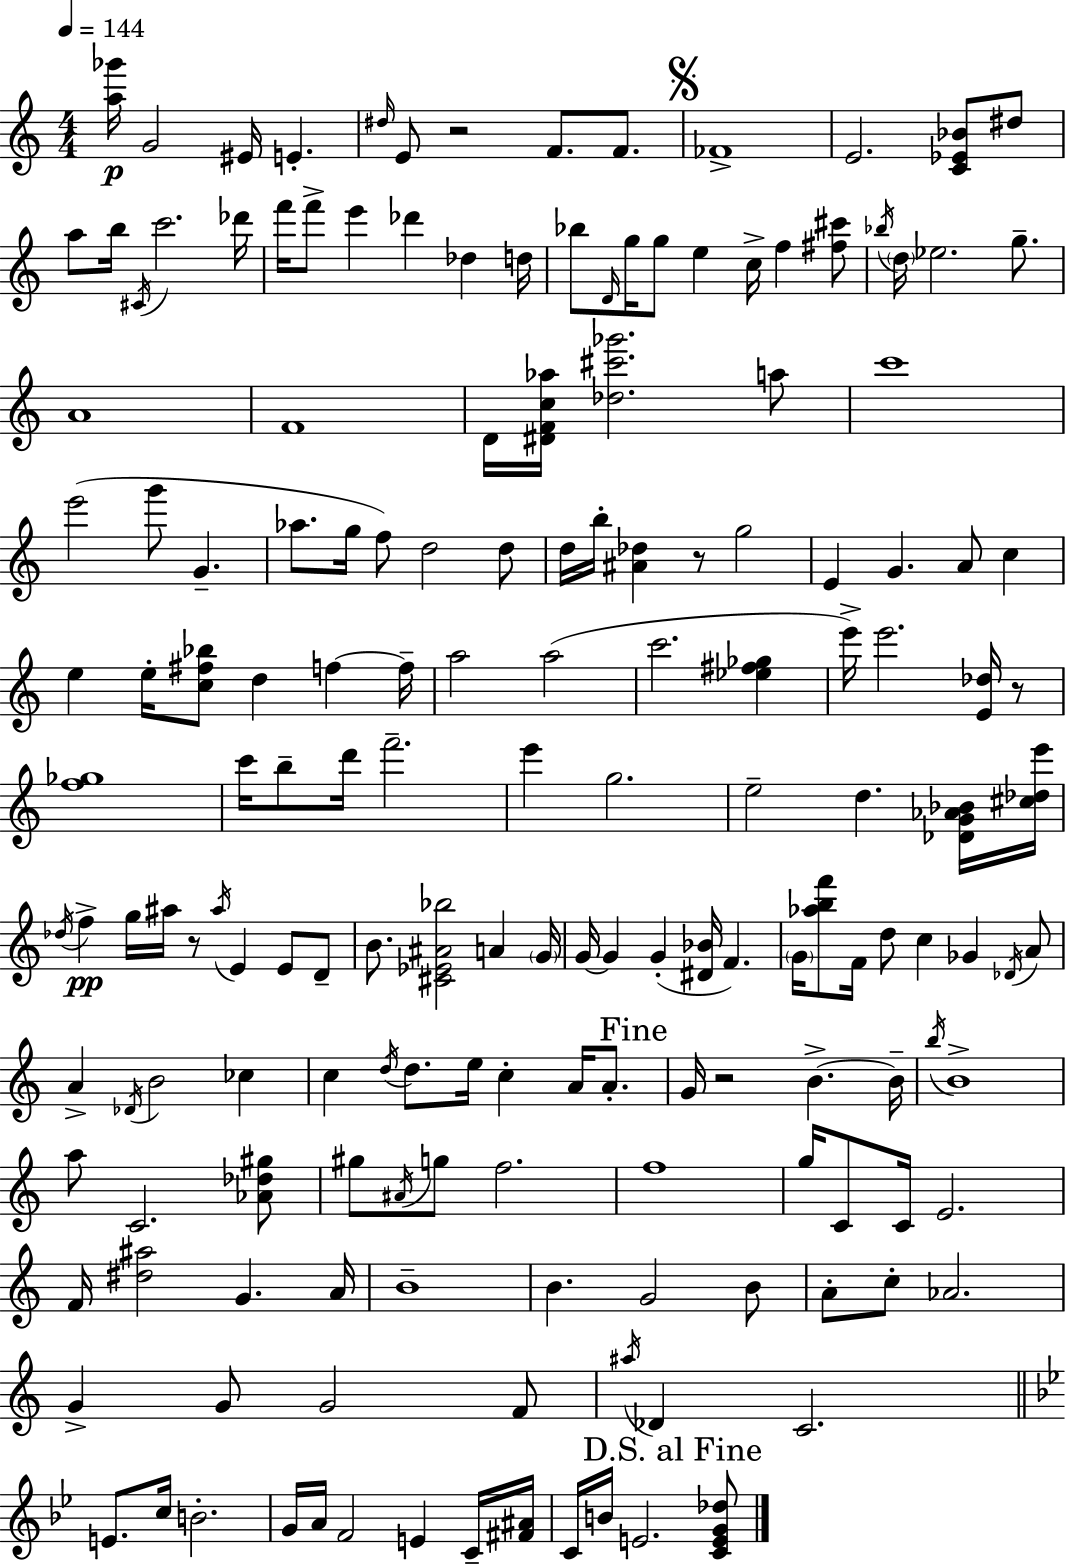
X:1
T:
M:4/4
L:1/8
Q:1/4=144
K:Am
!p![a_g']/2 =G4 ^E/2 .=E3 | {^d/2} E z4 F3/2 F3/2 !segno!| !accent!_F8 | E6 [C_E_B] ^d |
a b/2 {/^C/2} =c'6 _d'/2 | f'/2 !accent!f' e'2 _d'2 _d2 =d/2 | _b {D/2} g/2 g e2 !accent!c/2 f2 [^f^c'] | {/_b/2} d/2 _e6 !tenuto!g3/2 |
A8 | F8 | D/2 [^DFc_a]/2 [_d^c'_g']6 =a | c'8 |
(e'4 g' !tenuto!G3 | _a3/2 g/2 f) d4 d | d/2 .b/2 [^A_d]2 z g4 | E2 G3 A c2 |
e2 .e/2 [c^f_b] d2 =f2- !tenuto!=f/2 | a4 (a4 | c'6 [_e^f_g]2 | !accent!e'/2) e'6 [E_d]/2 z |
[f_g]8 | c'/2 !tenuto!b d'/2 !tenuto!f'6 | e'2 g6 | !tenuto!e4 d3 [_DG_A_B]/2 [^c_de']/2 |
{/_d/2} !pp!!accent!f2 g/2 ^a/2 z {/^a/2} E2 E !tenuto!=D | B3/2 [^C_E^A_b]4 =A2 G/2 | G/2- G2 (.G2 [^D_B]/2 F3) | G/2 [_abf'] F/2 d c2 _G2 {/_D/2} =A |
!accent!A2 {/_D/2} B4 _c2 | c2 {/d/2} d3/2 e/2 .c2 A/2 .A3/2 "^Fine"| G/2 z4 !accent!B3- !tenuto!B/2 | {/b/2} !accent!B8 |
a C6 [_A_d^g] | ^g {/^A/2} =g f6 | f8 | g/2 C C/2 E6 |
F/2 [^d^a]4 G3 =A/2 | !tenuto!B8 | B3 G4 B | .A .c _A6 |
!accent!G2 G G4 F | {/^a/2} _D2 C6 ||
K:Gm
=E3/2 c/2 .=B6 | G/2 A/2 F4 =E2 !tenuto!C/2 [^F^A]/2 | C/2 =B/2 =E6 [C=EG_d] "^D.S. al Fine"|]